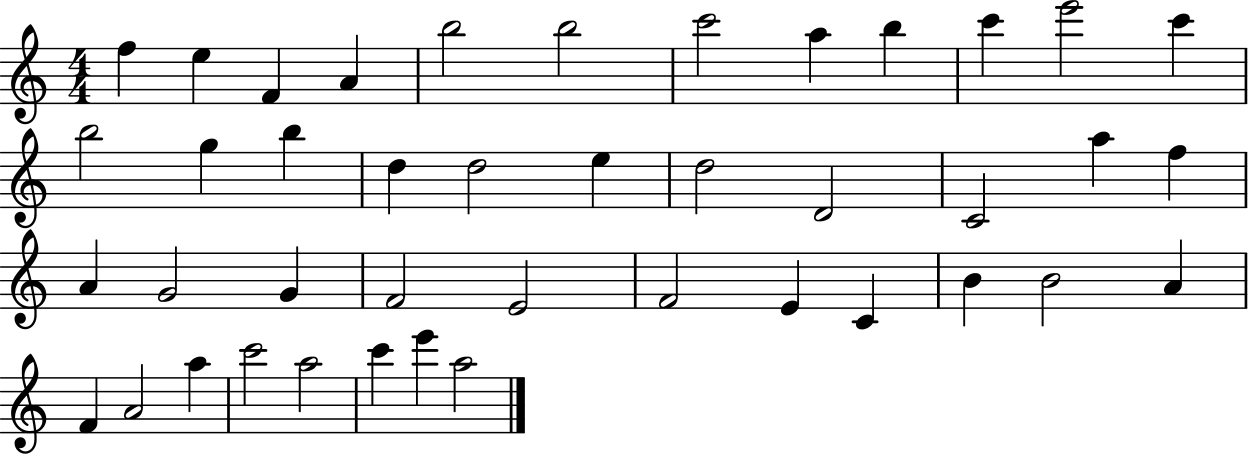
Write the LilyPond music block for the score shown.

{
  \clef treble
  \numericTimeSignature
  \time 4/4
  \key c \major
  f''4 e''4 f'4 a'4 | b''2 b''2 | c'''2 a''4 b''4 | c'''4 e'''2 c'''4 | \break b''2 g''4 b''4 | d''4 d''2 e''4 | d''2 d'2 | c'2 a''4 f''4 | \break a'4 g'2 g'4 | f'2 e'2 | f'2 e'4 c'4 | b'4 b'2 a'4 | \break f'4 a'2 a''4 | c'''2 a''2 | c'''4 e'''4 a''2 | \bar "|."
}